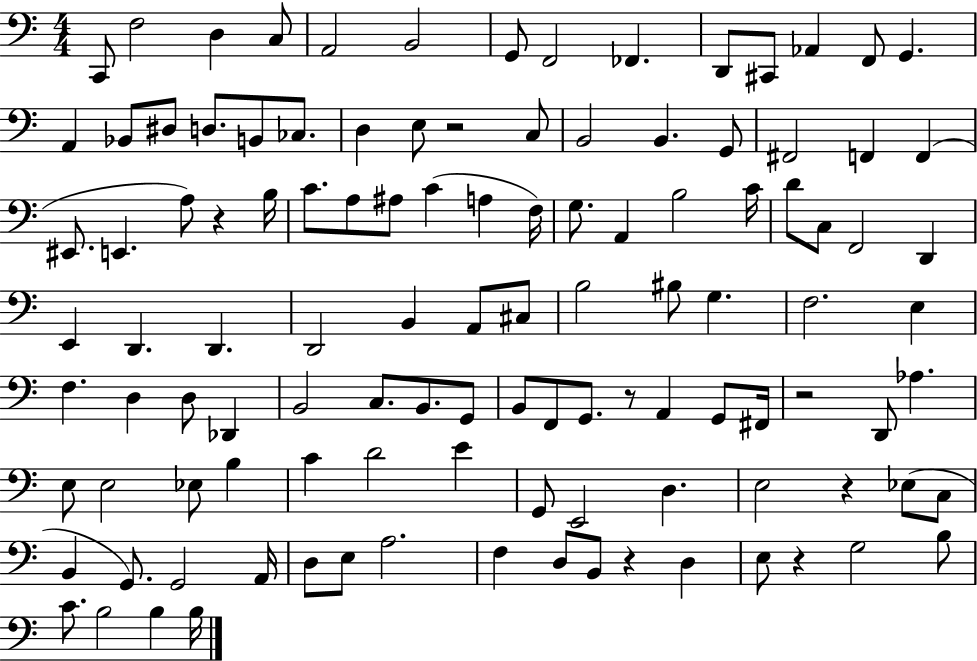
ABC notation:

X:1
T:
M:4/4
L:1/8
K:C clef=bass
C,, F,4 D,2 C, | A,,4 B,,4 | G,, F,,4 _F,,3 | D,, ^C,, _A,,2 F,, G,,3 |
A,,2 _B,, ^D, =D,3/2 =B,, _C,3/2 | D,2 E, z4 C, | B,,4 B,,3 G,, | ^F,,4 =F,,2 (=F,,2 |
^E,,3/2 =E,,3 A,) z2 B,/2 | C3/2 A, ^A, (C2 =A,2 F,/2) | G,3/2 A,,2 B,4 C/2 | D C, F,,4 D,,2 |
E,,2 D,,3 D,,3 | D,,4 B,,2 A,, ^C, | B,4 ^B, G,3 | F,6 E,2 |
F,3 D,2 D, _D,,2 | B,,4 C,3/2 B,,3/2 G,, | B,, F,, G,,3/2 z A,,2 G,, ^F,,/2 | z4 D,, _A,3 |
E, E,4 _E, B,2 | C2 D4 E2 | G,, E,,4 D,3 | E,4 z2 (_E, C, |
B,,2 G,,3/2) G,,4 A,,/2 | D, E, A,6 | F,2 D, B,, z2 D,2 | E, z2 G,4 B, |
C3/2 B,4 B,2 B,/2 |]